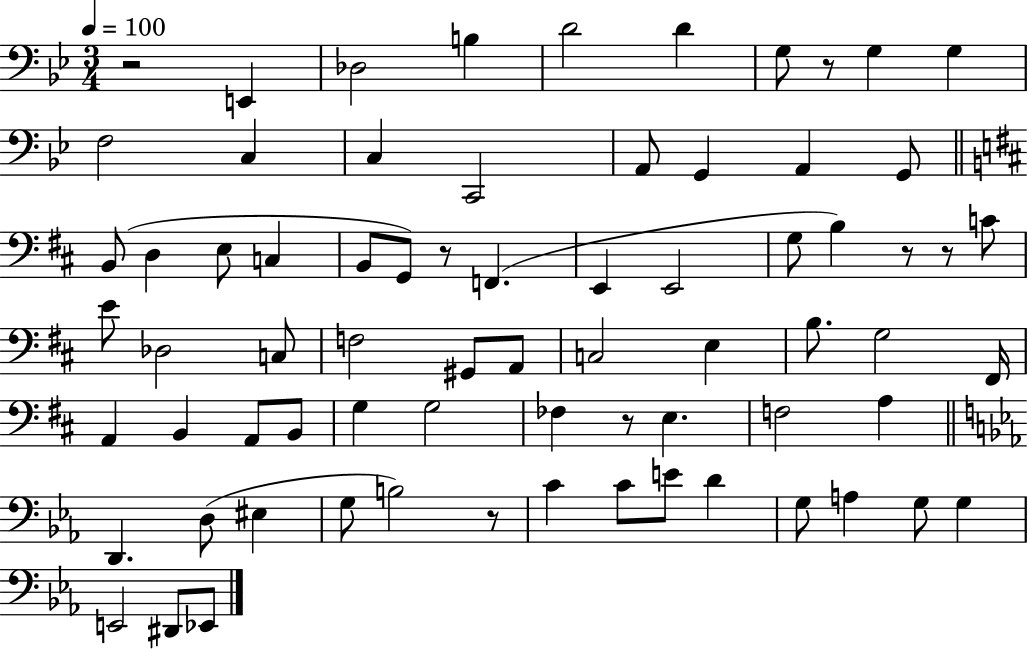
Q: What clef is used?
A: bass